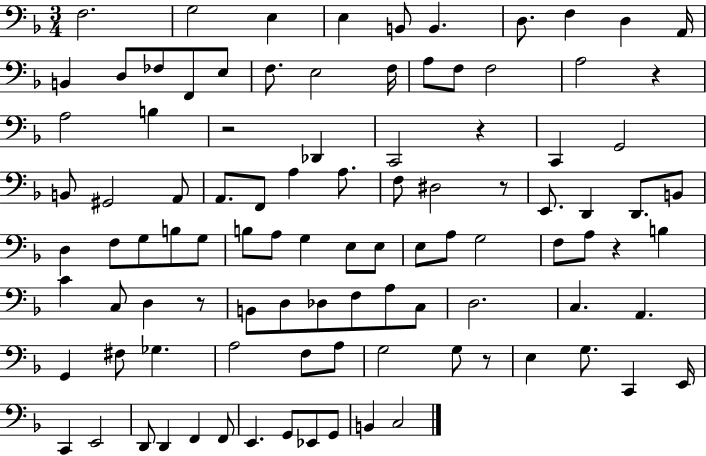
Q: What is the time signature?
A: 3/4